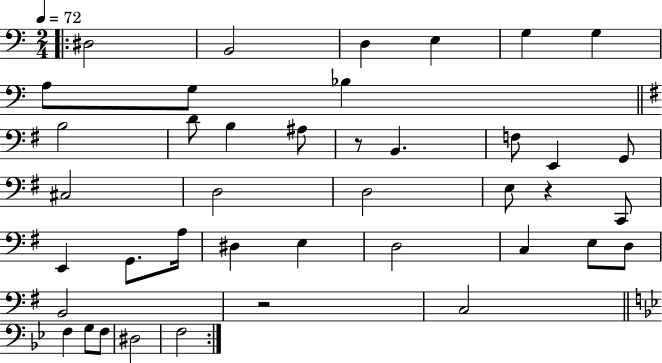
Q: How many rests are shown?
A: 3